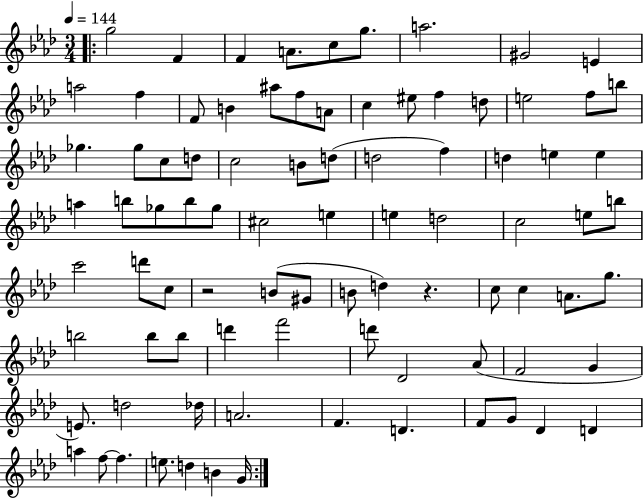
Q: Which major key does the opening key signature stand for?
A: Ab major